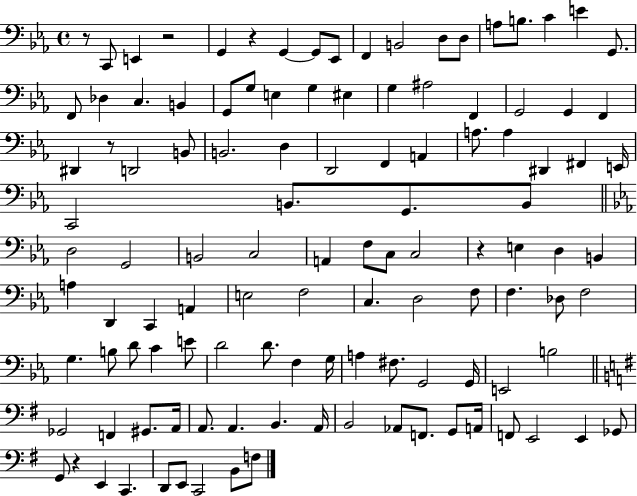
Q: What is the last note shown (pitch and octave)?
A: F3